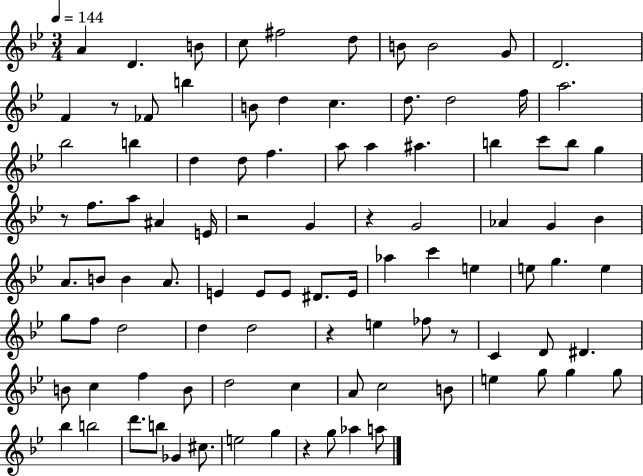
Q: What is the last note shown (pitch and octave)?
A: A5